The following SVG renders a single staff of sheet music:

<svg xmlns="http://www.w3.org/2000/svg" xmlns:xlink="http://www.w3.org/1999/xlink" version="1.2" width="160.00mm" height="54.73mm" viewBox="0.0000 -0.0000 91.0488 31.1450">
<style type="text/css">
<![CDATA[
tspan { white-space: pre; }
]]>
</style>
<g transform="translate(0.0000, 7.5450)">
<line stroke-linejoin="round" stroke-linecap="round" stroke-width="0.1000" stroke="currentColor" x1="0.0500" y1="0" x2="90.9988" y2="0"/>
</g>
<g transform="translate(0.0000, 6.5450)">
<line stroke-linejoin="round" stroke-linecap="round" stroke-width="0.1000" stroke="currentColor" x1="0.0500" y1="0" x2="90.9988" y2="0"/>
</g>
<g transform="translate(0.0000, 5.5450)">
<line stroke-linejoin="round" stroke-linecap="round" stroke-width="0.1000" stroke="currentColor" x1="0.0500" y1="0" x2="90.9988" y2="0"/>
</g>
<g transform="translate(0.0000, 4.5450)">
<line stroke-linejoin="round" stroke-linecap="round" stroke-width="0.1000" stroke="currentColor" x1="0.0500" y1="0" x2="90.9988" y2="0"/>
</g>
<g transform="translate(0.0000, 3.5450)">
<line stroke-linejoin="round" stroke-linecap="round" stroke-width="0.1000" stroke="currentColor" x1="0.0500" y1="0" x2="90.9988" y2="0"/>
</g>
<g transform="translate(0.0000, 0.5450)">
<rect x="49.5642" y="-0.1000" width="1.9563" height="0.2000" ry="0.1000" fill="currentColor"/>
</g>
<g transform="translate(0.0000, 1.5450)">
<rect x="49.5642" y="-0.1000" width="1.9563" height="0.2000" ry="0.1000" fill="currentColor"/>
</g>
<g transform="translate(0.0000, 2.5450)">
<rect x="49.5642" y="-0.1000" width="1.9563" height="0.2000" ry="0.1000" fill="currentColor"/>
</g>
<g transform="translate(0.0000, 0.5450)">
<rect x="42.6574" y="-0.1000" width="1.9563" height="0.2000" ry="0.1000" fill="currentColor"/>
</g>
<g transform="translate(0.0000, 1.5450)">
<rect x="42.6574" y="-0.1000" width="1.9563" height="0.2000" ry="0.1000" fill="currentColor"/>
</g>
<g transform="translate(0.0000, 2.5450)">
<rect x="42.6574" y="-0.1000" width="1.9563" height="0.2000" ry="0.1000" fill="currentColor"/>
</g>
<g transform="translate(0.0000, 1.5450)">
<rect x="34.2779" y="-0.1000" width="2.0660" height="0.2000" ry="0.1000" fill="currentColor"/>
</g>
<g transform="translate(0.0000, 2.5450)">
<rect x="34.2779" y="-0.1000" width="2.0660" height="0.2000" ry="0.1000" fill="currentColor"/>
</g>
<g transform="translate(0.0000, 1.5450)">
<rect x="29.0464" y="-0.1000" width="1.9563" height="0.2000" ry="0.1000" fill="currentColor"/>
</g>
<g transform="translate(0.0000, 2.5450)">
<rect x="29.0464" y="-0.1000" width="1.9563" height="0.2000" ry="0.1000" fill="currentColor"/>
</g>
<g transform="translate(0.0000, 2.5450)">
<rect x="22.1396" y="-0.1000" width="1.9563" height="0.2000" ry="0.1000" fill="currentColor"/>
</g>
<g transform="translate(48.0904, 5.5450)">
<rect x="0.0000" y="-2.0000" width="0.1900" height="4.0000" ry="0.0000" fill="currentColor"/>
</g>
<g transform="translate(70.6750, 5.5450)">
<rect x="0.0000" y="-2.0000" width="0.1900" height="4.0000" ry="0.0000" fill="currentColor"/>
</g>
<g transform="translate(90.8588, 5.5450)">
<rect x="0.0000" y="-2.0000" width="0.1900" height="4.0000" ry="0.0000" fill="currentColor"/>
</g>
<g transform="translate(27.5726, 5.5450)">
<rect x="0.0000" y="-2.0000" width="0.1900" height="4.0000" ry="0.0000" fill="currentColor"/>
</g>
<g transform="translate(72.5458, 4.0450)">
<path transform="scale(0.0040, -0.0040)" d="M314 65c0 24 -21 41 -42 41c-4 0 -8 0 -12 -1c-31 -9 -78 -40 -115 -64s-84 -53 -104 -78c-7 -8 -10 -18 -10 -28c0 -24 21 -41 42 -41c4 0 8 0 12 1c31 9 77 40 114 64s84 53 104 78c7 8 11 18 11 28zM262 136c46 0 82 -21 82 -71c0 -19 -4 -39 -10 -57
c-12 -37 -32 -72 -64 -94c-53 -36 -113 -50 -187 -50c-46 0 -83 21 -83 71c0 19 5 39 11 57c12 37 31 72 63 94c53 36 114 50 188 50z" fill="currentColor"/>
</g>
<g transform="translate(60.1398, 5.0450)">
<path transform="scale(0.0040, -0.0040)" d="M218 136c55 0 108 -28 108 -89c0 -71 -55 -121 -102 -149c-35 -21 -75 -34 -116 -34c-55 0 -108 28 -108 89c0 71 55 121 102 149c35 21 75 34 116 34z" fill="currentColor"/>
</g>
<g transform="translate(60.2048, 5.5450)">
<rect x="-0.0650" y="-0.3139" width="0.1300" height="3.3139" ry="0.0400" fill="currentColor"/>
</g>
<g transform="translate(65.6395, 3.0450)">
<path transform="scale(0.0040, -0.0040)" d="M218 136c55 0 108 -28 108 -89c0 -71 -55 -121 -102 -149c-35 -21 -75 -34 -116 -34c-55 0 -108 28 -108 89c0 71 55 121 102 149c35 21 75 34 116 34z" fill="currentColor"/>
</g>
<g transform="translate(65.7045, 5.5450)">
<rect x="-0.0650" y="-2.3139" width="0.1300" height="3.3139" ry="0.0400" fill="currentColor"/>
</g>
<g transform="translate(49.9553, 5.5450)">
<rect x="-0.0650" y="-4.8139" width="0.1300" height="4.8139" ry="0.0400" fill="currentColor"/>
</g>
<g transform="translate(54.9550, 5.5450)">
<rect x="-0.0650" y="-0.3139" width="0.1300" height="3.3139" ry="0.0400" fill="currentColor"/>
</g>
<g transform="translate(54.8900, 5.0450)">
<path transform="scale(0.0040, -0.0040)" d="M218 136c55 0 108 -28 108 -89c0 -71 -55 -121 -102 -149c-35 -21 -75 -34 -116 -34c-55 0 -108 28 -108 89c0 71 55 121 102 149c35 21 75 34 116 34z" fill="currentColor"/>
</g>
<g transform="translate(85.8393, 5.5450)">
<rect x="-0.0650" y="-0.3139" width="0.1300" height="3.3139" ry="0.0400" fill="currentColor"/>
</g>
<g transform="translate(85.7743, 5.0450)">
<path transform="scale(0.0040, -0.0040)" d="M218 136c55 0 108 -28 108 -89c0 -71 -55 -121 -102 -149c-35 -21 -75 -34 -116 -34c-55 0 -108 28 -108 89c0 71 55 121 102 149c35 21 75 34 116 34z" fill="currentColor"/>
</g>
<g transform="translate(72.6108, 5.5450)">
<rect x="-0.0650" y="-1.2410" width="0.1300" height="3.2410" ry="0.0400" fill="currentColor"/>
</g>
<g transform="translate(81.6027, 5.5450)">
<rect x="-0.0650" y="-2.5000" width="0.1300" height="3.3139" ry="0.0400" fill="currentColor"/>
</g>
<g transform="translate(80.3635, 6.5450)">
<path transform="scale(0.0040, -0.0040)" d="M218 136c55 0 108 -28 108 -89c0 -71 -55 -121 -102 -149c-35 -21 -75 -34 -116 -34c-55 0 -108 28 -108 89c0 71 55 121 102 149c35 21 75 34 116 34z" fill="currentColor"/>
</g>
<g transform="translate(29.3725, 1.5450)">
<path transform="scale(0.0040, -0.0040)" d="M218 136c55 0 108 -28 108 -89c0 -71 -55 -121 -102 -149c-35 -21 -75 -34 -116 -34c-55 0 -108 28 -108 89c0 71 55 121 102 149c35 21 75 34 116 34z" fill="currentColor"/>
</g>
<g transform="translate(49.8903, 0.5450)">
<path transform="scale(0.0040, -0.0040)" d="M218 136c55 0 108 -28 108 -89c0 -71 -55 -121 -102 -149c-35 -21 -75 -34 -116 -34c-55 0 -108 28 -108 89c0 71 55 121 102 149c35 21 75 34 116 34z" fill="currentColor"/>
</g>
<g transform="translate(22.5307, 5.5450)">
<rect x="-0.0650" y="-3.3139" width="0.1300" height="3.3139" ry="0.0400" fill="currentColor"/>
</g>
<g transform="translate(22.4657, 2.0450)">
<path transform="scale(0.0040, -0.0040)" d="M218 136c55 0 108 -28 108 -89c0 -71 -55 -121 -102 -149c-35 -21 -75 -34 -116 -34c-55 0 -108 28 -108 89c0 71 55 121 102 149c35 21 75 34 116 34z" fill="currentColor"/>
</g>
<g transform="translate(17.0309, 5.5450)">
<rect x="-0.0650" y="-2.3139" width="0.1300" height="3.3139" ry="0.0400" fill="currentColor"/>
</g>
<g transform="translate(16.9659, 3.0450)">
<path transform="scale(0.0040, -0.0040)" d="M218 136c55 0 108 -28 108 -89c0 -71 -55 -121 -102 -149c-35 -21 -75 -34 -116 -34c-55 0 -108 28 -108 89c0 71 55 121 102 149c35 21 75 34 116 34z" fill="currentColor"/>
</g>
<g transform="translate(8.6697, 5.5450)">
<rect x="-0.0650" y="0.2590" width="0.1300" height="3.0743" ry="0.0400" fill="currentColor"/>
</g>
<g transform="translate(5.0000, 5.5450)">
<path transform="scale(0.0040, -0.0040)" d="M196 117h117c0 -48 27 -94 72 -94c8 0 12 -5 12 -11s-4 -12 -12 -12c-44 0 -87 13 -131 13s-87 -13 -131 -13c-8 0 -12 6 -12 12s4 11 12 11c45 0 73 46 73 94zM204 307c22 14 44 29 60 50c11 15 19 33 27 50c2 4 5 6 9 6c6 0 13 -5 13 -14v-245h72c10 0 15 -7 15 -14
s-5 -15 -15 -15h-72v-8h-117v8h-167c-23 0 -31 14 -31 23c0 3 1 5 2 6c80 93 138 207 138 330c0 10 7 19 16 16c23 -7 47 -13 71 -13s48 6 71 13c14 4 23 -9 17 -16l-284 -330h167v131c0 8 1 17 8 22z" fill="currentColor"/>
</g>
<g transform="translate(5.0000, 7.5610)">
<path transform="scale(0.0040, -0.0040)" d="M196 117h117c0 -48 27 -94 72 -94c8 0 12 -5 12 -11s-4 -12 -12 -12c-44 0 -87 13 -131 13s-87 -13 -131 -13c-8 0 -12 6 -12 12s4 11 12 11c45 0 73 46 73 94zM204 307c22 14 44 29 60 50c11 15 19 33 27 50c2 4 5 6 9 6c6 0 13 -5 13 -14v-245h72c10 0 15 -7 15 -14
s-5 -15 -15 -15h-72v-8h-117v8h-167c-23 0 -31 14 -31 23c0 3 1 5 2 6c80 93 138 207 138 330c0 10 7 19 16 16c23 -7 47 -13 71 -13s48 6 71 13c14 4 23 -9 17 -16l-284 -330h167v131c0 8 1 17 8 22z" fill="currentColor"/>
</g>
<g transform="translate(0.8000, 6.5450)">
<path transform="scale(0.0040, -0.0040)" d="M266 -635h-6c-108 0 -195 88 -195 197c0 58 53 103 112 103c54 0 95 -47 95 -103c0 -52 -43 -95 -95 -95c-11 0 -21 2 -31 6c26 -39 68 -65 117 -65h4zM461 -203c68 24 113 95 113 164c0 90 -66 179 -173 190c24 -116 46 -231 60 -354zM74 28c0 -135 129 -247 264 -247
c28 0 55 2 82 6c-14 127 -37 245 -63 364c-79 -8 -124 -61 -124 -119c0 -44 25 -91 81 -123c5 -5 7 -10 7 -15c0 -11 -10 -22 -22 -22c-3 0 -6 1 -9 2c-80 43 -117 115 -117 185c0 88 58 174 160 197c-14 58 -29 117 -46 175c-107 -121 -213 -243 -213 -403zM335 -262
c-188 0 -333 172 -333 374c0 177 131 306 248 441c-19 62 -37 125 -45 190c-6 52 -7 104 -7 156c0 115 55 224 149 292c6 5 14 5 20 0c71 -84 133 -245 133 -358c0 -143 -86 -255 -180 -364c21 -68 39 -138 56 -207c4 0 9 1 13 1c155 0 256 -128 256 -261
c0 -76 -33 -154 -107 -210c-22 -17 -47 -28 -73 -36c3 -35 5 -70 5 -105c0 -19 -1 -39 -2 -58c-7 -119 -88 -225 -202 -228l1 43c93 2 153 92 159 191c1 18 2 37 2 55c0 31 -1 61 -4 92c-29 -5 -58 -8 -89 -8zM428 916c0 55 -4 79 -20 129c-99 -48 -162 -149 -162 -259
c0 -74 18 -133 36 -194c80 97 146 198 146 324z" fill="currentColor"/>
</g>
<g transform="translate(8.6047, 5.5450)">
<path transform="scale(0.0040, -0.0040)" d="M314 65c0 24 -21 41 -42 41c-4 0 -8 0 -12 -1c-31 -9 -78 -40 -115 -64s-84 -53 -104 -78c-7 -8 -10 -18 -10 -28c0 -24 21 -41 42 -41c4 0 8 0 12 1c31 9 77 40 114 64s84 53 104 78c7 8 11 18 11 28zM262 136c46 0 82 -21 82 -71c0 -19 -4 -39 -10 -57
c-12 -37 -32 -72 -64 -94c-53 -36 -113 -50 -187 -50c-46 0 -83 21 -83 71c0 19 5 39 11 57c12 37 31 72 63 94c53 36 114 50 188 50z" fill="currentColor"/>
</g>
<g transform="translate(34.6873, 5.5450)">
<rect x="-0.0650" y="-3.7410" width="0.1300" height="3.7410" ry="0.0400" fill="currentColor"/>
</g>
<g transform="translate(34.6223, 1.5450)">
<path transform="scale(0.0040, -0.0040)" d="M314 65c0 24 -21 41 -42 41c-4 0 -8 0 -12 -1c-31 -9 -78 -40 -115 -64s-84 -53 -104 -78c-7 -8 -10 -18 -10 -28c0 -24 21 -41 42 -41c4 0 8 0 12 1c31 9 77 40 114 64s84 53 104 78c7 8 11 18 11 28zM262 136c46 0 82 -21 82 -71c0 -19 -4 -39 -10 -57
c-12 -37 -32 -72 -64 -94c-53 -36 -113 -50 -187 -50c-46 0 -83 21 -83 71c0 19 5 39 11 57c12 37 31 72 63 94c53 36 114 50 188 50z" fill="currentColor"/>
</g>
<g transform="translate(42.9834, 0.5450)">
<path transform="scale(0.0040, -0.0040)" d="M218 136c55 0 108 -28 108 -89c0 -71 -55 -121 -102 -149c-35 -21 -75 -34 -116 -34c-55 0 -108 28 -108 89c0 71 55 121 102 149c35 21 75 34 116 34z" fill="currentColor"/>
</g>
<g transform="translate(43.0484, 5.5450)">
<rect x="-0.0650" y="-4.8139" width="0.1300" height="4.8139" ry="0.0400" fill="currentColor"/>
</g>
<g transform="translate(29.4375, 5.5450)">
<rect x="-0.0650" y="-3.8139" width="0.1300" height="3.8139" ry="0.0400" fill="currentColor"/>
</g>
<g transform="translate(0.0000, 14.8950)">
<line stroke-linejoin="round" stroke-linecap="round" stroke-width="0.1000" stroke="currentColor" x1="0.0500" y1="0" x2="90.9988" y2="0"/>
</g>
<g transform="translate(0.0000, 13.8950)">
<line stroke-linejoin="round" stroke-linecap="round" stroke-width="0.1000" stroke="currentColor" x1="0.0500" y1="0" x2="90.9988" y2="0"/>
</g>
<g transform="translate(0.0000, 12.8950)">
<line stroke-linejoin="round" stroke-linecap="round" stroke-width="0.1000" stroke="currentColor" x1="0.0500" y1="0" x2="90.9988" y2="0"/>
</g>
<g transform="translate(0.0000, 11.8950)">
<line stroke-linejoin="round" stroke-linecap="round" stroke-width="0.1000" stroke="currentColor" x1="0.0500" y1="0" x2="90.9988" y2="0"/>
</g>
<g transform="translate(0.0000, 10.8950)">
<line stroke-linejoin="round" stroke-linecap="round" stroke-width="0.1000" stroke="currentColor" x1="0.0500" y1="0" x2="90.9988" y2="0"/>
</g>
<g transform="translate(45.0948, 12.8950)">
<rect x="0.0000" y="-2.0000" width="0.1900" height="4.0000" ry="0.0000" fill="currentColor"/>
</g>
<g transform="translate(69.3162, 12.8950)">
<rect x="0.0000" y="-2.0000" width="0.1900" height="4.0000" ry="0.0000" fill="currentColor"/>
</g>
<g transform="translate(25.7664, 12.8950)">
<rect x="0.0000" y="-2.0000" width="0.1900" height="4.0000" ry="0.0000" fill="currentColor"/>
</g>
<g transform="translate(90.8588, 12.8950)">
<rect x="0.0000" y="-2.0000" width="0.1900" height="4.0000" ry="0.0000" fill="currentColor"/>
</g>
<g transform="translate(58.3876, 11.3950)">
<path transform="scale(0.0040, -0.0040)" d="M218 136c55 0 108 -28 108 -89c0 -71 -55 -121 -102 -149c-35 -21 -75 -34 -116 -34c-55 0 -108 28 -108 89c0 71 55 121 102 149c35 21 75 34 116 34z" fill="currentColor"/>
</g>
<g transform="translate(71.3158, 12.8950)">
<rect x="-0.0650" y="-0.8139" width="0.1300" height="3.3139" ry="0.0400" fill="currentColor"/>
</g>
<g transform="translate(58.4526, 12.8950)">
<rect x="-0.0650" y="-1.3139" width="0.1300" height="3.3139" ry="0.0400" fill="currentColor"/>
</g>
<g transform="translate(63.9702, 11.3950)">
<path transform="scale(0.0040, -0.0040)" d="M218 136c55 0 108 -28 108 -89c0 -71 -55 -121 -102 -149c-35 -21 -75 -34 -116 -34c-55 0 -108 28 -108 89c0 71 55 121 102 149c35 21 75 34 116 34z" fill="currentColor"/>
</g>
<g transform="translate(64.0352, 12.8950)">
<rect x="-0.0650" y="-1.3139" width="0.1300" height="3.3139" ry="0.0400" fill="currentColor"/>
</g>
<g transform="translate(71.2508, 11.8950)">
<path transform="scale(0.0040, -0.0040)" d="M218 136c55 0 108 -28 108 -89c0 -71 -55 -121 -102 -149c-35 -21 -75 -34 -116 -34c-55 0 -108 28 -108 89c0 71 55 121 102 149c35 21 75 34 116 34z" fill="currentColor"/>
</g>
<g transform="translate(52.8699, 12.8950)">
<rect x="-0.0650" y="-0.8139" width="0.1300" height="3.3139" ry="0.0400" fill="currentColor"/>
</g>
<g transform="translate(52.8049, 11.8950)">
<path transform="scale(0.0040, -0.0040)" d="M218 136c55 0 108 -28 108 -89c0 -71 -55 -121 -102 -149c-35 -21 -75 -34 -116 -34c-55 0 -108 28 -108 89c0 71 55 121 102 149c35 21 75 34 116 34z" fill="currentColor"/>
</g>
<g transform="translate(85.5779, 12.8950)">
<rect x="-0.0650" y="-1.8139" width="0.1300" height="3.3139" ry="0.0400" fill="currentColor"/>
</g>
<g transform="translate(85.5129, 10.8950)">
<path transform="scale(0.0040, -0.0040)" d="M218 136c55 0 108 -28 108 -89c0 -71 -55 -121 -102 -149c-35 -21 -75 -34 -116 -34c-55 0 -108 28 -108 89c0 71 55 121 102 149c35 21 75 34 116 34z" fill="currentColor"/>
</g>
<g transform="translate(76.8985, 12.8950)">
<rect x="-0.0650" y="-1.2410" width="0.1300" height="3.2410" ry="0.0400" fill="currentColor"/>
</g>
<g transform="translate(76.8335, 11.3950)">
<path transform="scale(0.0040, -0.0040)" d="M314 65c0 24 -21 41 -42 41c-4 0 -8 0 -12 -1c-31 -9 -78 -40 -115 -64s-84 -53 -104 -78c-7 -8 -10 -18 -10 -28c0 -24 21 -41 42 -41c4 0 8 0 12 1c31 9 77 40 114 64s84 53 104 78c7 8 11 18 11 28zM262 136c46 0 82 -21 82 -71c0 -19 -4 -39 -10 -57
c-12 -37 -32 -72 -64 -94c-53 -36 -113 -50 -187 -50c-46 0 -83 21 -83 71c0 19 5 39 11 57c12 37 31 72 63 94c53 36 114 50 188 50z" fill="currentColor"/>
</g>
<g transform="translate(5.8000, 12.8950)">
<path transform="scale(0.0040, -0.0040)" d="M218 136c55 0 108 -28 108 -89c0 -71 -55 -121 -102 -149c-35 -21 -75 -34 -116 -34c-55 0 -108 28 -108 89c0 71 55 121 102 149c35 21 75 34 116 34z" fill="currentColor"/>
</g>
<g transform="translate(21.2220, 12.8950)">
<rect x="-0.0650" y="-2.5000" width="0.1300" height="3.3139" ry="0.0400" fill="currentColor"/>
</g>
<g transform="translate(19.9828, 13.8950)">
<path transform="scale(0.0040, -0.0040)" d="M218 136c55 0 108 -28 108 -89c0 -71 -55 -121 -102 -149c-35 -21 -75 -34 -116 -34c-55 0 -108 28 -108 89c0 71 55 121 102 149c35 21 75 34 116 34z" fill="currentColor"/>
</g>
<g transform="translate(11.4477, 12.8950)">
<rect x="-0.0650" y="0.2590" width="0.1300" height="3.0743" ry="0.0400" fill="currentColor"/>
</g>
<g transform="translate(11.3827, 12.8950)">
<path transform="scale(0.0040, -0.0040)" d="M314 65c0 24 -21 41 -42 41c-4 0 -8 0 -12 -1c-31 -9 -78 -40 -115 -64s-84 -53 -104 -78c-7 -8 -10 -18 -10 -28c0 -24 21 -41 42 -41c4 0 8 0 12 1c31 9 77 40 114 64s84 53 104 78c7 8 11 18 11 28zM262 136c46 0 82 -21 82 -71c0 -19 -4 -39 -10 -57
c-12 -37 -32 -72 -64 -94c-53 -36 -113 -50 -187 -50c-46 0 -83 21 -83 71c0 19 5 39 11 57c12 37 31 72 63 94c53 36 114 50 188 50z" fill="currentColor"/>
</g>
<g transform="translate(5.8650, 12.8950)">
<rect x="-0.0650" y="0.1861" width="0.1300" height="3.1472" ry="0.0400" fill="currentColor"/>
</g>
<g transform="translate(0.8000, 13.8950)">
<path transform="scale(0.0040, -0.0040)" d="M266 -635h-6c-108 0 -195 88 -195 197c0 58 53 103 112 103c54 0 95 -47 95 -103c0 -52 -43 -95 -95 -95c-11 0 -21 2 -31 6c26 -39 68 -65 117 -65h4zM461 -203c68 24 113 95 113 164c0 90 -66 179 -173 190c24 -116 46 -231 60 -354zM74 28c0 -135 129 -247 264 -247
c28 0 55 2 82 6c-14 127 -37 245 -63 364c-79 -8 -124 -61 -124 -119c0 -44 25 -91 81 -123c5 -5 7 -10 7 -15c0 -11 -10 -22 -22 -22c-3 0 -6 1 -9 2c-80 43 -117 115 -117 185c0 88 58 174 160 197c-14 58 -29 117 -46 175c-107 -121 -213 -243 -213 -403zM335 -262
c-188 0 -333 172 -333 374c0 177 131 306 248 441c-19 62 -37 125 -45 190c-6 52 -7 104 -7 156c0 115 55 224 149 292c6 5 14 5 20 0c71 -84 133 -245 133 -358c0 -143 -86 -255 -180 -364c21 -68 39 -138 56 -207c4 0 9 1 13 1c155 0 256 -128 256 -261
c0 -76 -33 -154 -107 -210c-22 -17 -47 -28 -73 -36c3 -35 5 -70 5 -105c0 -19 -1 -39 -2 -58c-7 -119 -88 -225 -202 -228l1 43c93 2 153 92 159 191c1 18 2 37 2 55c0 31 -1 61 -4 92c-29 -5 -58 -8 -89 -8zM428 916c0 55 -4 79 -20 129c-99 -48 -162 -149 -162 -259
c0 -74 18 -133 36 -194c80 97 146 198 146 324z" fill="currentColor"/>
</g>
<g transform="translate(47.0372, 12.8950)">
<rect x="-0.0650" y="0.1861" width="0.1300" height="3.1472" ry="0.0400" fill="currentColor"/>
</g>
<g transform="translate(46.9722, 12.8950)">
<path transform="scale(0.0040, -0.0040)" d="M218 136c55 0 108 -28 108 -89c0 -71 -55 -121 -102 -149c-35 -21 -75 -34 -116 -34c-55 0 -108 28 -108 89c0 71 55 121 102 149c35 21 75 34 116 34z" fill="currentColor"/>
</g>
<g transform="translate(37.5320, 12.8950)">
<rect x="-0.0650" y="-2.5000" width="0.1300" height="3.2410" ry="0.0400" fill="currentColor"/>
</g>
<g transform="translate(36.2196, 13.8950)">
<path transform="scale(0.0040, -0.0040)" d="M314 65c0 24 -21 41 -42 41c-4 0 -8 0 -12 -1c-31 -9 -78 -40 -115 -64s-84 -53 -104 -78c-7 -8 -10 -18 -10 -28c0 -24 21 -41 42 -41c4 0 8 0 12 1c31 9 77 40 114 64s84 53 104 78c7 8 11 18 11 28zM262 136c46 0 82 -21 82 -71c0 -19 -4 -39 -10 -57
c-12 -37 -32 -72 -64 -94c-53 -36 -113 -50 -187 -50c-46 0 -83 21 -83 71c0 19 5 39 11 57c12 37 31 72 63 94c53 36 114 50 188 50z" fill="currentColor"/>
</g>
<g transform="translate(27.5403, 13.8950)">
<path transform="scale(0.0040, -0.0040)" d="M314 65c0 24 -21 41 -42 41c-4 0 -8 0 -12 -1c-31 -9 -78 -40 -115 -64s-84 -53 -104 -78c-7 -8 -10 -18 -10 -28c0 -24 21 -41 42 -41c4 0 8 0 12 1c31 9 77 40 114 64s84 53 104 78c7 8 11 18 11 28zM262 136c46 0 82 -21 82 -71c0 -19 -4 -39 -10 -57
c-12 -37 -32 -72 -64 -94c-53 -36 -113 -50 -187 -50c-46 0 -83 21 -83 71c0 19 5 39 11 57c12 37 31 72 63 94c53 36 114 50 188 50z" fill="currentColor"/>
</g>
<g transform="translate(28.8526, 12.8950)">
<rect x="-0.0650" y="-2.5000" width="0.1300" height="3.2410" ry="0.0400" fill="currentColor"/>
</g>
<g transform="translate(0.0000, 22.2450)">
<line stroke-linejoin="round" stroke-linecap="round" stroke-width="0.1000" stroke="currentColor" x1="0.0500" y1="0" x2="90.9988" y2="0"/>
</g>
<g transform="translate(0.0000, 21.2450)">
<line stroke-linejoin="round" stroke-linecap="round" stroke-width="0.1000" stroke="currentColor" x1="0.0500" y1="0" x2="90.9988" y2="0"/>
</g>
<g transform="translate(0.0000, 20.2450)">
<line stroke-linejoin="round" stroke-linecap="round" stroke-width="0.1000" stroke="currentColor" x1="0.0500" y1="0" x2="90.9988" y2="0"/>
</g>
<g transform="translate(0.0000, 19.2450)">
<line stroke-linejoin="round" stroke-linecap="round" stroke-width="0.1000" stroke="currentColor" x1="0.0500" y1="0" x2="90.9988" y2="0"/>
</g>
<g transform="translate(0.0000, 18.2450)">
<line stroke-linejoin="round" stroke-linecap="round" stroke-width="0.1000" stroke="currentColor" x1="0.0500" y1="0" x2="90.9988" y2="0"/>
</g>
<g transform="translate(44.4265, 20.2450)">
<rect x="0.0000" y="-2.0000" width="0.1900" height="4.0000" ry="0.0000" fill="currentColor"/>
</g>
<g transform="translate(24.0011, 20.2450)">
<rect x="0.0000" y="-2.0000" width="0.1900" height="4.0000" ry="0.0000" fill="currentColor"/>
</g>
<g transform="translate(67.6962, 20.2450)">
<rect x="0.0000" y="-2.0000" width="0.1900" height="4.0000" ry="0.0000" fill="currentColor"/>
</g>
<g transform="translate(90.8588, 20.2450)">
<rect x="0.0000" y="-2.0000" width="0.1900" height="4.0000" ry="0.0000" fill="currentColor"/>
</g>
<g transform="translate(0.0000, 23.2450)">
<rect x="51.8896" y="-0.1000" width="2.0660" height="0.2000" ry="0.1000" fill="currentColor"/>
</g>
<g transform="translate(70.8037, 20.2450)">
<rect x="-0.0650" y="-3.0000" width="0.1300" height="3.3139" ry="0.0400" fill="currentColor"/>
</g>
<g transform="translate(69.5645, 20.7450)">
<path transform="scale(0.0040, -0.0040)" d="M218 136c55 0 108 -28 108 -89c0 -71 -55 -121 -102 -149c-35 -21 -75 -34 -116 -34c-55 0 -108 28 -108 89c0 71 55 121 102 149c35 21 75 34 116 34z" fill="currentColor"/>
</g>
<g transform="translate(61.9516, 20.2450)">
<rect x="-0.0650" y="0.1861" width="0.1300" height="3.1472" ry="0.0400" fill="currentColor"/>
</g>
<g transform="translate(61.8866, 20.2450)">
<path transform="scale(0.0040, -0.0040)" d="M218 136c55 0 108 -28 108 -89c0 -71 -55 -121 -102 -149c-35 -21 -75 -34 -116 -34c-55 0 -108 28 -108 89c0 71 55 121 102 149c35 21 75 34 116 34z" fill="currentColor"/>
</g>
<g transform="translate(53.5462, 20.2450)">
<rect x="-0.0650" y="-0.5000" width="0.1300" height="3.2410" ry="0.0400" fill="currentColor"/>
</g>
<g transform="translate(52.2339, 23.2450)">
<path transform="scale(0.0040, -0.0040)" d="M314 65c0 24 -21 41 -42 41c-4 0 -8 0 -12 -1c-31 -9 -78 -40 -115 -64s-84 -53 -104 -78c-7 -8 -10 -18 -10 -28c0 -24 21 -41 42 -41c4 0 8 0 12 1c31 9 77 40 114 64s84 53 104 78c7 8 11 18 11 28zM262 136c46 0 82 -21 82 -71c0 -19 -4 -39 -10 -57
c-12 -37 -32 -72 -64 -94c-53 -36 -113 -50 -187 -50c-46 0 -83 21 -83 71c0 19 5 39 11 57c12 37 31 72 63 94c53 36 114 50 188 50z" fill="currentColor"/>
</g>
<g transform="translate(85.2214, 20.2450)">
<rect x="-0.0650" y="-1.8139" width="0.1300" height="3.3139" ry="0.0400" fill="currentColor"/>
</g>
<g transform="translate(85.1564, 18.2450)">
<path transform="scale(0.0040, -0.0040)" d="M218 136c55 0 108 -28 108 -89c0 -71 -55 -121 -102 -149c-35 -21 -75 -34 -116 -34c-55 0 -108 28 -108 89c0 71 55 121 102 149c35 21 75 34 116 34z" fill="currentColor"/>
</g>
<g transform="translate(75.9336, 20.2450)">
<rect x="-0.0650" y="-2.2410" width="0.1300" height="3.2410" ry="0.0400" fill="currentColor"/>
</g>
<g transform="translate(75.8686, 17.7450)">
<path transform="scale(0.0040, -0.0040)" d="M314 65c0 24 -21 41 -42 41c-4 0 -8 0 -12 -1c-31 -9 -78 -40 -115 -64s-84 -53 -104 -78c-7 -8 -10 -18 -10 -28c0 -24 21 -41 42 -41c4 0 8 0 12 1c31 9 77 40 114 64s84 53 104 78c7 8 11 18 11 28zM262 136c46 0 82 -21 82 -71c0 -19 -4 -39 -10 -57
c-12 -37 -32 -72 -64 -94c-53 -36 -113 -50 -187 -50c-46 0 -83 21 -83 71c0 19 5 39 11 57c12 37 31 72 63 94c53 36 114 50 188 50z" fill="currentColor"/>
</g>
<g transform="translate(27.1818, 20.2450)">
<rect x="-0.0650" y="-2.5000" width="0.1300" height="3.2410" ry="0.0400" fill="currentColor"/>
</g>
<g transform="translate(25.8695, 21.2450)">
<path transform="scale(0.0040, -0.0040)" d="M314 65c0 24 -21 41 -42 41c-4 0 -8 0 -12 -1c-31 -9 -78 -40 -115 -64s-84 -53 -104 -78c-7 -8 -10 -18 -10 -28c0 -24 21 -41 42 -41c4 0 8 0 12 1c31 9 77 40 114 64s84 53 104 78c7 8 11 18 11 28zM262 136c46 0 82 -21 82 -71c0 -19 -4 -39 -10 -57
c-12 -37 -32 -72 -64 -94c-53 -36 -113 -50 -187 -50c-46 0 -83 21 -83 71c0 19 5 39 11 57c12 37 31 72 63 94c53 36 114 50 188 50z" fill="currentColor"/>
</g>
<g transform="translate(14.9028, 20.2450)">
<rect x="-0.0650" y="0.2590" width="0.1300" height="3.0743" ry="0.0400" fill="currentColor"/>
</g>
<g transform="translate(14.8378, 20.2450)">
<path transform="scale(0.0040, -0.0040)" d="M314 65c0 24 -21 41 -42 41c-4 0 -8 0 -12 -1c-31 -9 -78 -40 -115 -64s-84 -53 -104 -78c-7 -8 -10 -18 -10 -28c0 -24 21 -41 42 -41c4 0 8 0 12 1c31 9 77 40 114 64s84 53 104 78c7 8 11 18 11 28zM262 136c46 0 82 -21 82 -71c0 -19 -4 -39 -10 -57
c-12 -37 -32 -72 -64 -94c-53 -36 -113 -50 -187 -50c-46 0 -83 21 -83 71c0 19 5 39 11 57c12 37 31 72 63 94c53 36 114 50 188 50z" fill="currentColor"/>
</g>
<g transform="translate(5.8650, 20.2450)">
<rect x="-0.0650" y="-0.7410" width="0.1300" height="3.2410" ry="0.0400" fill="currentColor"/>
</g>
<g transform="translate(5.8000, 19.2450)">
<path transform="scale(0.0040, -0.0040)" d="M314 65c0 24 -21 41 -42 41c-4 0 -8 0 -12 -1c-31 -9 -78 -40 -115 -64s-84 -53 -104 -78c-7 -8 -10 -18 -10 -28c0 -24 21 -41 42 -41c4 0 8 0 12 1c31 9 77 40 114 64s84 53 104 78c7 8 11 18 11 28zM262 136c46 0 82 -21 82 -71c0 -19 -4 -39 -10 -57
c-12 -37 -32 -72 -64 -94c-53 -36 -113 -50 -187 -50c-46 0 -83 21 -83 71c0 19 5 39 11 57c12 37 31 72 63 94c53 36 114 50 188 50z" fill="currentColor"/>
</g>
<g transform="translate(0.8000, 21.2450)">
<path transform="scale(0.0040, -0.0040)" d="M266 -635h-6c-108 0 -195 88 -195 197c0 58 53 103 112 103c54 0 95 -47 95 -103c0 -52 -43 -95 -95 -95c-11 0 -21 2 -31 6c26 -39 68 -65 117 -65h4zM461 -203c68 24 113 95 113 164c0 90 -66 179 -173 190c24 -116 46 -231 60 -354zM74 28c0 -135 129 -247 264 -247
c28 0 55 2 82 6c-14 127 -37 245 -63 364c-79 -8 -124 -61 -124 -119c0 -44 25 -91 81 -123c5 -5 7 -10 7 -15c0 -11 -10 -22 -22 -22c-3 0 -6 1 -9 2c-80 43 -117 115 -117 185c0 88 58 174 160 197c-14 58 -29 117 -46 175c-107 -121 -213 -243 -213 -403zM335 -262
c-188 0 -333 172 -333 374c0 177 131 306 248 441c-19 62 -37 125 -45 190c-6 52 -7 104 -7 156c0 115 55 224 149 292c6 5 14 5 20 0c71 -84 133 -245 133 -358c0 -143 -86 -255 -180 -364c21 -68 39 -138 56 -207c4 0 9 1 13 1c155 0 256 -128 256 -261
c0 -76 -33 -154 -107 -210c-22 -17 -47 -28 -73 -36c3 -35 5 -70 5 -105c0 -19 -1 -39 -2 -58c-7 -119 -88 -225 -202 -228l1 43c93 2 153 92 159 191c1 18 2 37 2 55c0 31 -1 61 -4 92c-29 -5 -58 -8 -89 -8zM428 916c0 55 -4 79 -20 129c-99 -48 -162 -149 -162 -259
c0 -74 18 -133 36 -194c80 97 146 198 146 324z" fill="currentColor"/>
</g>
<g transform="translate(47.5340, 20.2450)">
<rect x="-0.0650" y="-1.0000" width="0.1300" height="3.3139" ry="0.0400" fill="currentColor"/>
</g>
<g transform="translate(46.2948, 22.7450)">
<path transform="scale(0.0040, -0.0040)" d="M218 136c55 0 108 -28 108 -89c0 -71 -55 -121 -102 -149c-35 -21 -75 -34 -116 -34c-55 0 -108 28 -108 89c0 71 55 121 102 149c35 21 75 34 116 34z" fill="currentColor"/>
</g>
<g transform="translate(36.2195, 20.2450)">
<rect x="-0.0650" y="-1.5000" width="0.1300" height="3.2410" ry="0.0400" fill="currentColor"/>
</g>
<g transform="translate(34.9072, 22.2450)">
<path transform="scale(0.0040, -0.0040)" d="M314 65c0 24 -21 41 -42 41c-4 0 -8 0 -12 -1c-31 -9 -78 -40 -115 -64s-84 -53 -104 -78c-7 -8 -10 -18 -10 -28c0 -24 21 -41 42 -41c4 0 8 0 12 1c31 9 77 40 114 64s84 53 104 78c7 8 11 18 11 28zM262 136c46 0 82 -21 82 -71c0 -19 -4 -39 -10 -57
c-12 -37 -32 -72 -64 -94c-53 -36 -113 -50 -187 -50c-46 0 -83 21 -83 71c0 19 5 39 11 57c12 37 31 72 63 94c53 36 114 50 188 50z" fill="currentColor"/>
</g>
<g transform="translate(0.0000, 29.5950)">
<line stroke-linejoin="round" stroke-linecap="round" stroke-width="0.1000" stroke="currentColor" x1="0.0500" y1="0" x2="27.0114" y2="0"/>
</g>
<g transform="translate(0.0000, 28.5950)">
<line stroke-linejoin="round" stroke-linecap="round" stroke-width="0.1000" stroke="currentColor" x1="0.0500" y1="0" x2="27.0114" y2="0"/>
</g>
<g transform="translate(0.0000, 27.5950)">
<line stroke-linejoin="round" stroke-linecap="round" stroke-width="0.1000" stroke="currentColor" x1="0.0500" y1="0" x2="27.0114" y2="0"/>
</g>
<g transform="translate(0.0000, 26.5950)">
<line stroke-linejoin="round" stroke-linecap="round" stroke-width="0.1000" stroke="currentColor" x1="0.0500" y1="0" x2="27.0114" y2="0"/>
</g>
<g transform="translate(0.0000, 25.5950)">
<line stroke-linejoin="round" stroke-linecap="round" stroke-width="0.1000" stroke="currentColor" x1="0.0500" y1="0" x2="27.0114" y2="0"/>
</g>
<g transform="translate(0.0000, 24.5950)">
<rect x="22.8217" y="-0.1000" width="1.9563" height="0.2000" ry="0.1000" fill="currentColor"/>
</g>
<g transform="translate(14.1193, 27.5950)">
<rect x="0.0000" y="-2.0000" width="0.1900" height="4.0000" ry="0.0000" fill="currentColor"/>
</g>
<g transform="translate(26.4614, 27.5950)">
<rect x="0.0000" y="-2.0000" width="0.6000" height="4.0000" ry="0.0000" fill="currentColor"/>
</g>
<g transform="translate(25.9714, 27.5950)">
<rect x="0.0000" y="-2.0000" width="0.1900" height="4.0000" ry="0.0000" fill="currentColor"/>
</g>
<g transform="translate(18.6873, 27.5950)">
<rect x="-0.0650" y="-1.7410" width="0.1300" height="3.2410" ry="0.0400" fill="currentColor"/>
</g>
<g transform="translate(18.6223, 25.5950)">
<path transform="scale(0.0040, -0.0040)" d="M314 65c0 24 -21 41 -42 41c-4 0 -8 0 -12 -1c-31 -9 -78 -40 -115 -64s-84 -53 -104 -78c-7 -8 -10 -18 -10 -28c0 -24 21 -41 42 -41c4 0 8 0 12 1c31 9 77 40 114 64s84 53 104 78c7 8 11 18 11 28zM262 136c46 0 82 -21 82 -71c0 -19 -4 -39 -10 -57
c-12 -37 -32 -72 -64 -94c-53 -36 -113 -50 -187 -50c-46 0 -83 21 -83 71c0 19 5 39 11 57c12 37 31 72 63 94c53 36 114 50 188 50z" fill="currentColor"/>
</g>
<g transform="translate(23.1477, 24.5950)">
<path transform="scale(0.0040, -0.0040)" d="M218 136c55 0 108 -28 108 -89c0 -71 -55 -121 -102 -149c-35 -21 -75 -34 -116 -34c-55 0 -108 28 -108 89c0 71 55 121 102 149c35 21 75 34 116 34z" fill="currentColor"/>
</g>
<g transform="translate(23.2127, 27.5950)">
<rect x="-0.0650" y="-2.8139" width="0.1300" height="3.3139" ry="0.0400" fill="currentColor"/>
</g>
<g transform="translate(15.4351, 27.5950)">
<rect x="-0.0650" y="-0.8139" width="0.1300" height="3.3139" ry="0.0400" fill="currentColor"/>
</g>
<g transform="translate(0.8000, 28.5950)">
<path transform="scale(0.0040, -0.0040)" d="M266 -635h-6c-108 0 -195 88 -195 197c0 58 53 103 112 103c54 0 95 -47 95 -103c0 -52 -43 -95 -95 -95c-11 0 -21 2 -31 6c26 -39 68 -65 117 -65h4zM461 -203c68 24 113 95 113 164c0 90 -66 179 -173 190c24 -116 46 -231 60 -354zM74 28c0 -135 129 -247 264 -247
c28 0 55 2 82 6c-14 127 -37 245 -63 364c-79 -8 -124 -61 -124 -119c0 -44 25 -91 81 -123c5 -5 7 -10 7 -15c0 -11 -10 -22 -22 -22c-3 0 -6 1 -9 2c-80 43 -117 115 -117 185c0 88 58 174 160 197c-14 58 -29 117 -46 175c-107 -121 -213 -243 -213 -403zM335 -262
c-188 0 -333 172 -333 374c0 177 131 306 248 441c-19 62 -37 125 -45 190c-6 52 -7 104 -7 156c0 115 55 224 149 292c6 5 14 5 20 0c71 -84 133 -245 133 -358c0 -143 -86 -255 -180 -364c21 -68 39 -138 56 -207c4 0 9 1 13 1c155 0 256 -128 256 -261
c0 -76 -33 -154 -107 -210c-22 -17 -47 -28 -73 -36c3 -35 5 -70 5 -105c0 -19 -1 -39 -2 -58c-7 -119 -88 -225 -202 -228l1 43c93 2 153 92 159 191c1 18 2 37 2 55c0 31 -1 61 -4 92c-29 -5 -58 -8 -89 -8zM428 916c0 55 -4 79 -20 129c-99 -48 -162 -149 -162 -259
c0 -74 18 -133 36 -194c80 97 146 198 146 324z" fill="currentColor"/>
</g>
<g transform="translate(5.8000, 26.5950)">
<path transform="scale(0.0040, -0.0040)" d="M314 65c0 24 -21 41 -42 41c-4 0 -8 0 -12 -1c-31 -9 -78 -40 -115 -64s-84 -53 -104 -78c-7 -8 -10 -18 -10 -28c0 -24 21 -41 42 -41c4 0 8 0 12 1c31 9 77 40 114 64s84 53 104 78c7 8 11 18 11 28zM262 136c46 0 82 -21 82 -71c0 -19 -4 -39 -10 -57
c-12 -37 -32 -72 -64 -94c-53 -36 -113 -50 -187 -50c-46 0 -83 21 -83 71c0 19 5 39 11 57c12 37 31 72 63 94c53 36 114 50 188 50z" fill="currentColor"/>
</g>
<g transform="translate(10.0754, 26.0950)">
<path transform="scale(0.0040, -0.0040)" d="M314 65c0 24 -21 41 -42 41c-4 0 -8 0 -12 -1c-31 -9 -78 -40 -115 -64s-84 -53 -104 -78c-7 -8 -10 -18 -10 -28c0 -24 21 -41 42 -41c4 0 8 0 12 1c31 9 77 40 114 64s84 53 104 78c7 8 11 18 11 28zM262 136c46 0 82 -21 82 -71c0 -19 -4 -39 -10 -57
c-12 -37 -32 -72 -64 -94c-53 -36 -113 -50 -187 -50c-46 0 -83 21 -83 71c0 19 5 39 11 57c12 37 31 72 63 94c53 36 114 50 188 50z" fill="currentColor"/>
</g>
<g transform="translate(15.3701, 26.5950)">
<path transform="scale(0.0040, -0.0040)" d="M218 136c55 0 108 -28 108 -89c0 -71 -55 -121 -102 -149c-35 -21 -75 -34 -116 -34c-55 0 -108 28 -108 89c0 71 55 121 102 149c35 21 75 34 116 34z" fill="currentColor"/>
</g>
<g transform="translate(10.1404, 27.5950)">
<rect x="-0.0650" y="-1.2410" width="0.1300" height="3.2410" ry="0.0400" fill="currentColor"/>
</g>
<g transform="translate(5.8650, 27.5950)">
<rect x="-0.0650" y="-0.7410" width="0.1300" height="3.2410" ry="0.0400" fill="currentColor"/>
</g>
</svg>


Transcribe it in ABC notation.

X:1
T:
M:4/4
L:1/8
K:C
B4 g2 b2 | c'2 c'4 e'2 | e'2 c2 c2 g2 | e4 G2 c2 |
B2 B4 G2 | G4 G4 | B2 d2 e2 e2 | d2 e4 f2 |
d4 B4 | G4 E4 | D2 C4 B2 | A2 g4 f2 |
d4 e4 | d2 f4 a2 |]